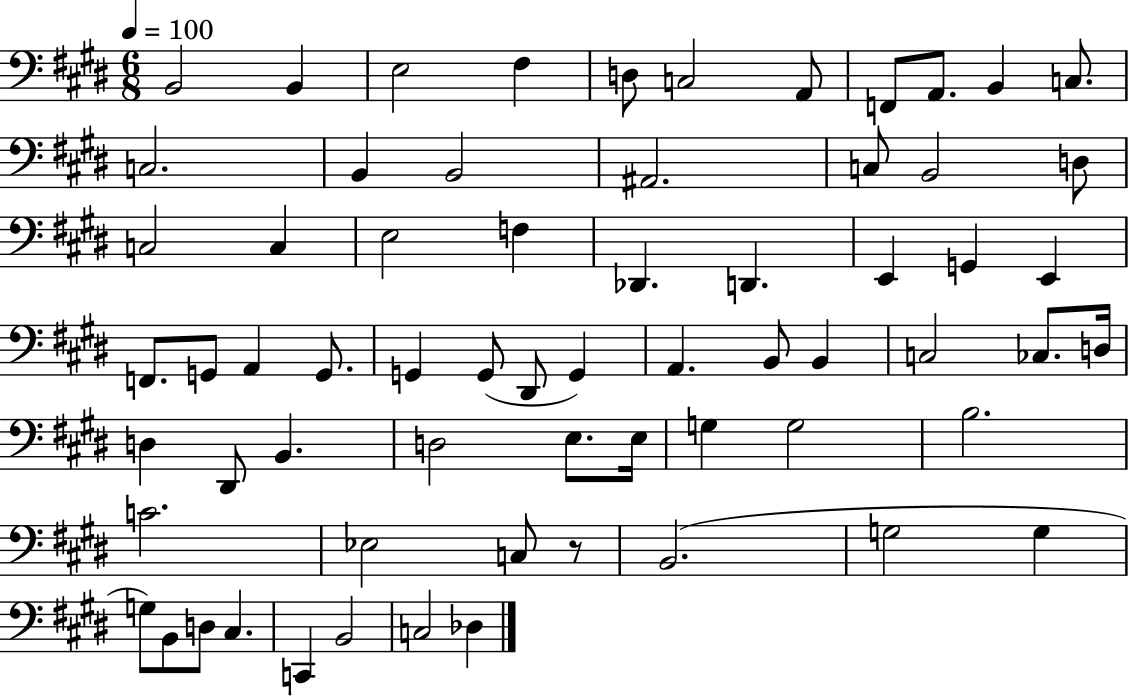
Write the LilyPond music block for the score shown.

{
  \clef bass
  \numericTimeSignature
  \time 6/8
  \key e \major
  \tempo 4 = 100
  b,2 b,4 | e2 fis4 | d8 c2 a,8 | f,8 a,8. b,4 c8. | \break c2. | b,4 b,2 | ais,2. | c8 b,2 d8 | \break c2 c4 | e2 f4 | des,4. d,4. | e,4 g,4 e,4 | \break f,8. g,8 a,4 g,8. | g,4 g,8( dis,8 g,4) | a,4. b,8 b,4 | c2 ces8. d16 | \break d4 dis,8 b,4. | d2 e8. e16 | g4 g2 | b2. | \break c'2. | ees2 c8 r8 | b,2.( | g2 g4 | \break g8) b,8 d8 cis4. | c,4 b,2 | c2 des4 | \bar "|."
}